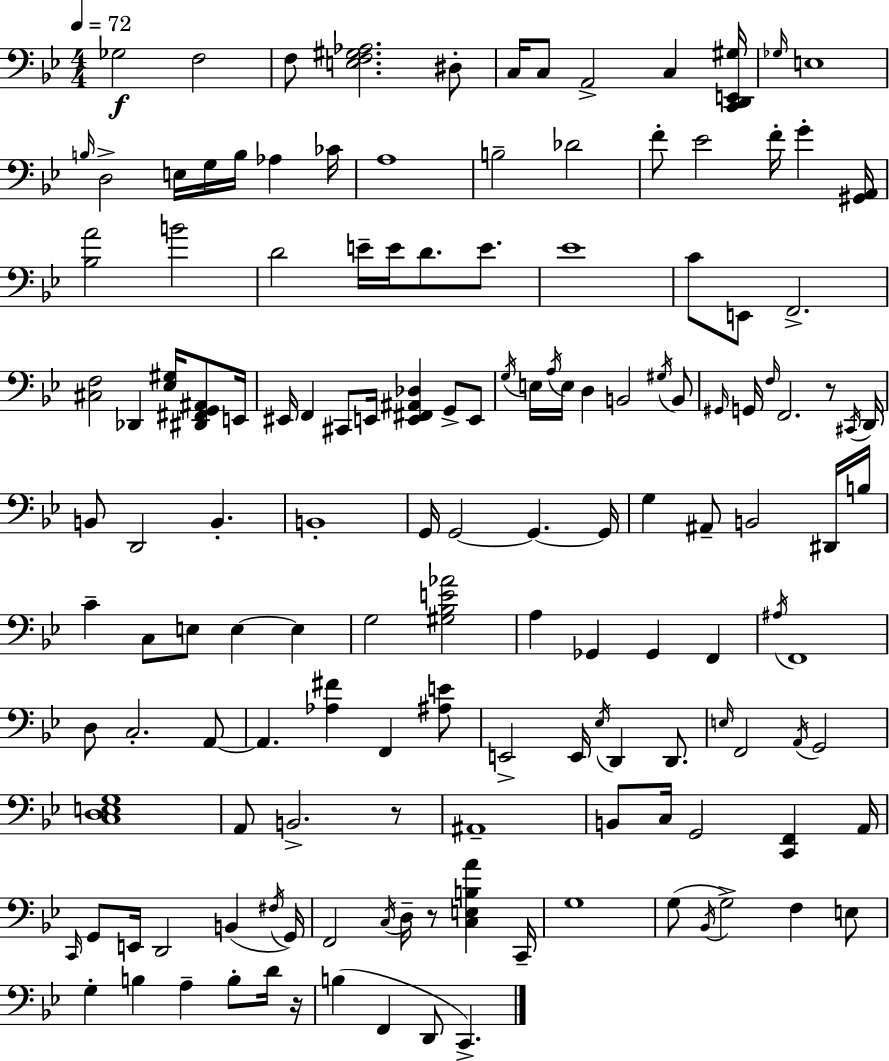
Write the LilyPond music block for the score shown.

{
  \clef bass
  \numericTimeSignature
  \time 4/4
  \key g \minor
  \tempo 4 = 72
  ges2\f f2 | f8 <e f gis aes>2. dis8-. | c16 c8 a,2-> c4 <c, d, e, gis>16 | \grace { ges16 } e1 | \break \grace { b16 } d2-> e16 g16 b16 aes4 ces'16 | a1 | b2-- des'2 | f'8-. ees'2 f'16-. g'4-. <gis, a,>16 | \break <bes a'>2 b'2 | d'2 e'16-- e'16 d'8. e'8. | ees'1 | c'8 e,8 f,2.-> | \break <cis f>2 des,4 <ees gis>16 <dis, fis, g, ais,>8 e,16 | eis,16 f,4 cis,8 e,16 <e, fis, ais, des>4 g,8-> e,8 | \acciaccatura { g16 } e16 \acciaccatura { a16 } e16 d4 b,2 \acciaccatura { gis16 } b,8 | \grace { gis,16 } g,16 \grace { f16 } f,2. r8 \acciaccatura { cis,16 } d,16 | \break b,8 d,2 b,4.-. | b,1-. | g,16 g,2~ g,4.~ g,16 | g4 ais,8-- b,2 dis,16 b16 | \break c'4-- c8 e8 e4~ e4 | g2 <gis bes e' aes'>2 | a4 ges,4 ges,4 f,4 | \acciaccatura { ais16 } f,1 | \break d8 c2.-. a,8~ | a,4. <aes fis'>4 f,4 <ais e'>8 | e,2-> e,16 \acciaccatura { ees16 } d,4 d,8. | \grace { e16 } f,2 \acciaccatura { a,16 } g,2 | \break <c d e g>1 | a,8 b,2.-> r8 | ais,1-- | b,8 c16 g,2 <c, f,>4 a,16 | \break \grace { c,16 } g,8 e,16 d,2 b,4( \acciaccatura { fis16 } g,16) | f,2 \acciaccatura { c16 } d16-- r8 <c e b a'>4 c,16-- | g1 | g8( \acciaccatura { bes,16 } g2->) f4 e8 | \break g4-. b4 a4-- b8-. d'16 r16 | b4( f,4 d,8 c,4.->) | \bar "|."
}